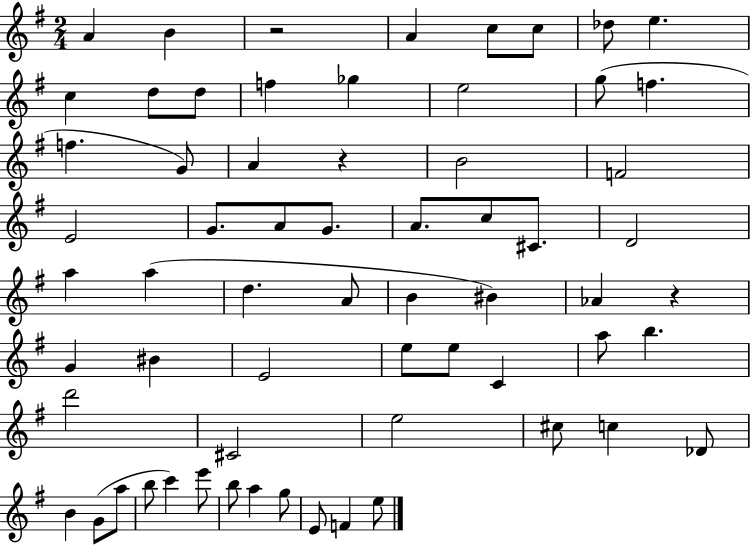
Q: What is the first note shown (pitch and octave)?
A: A4